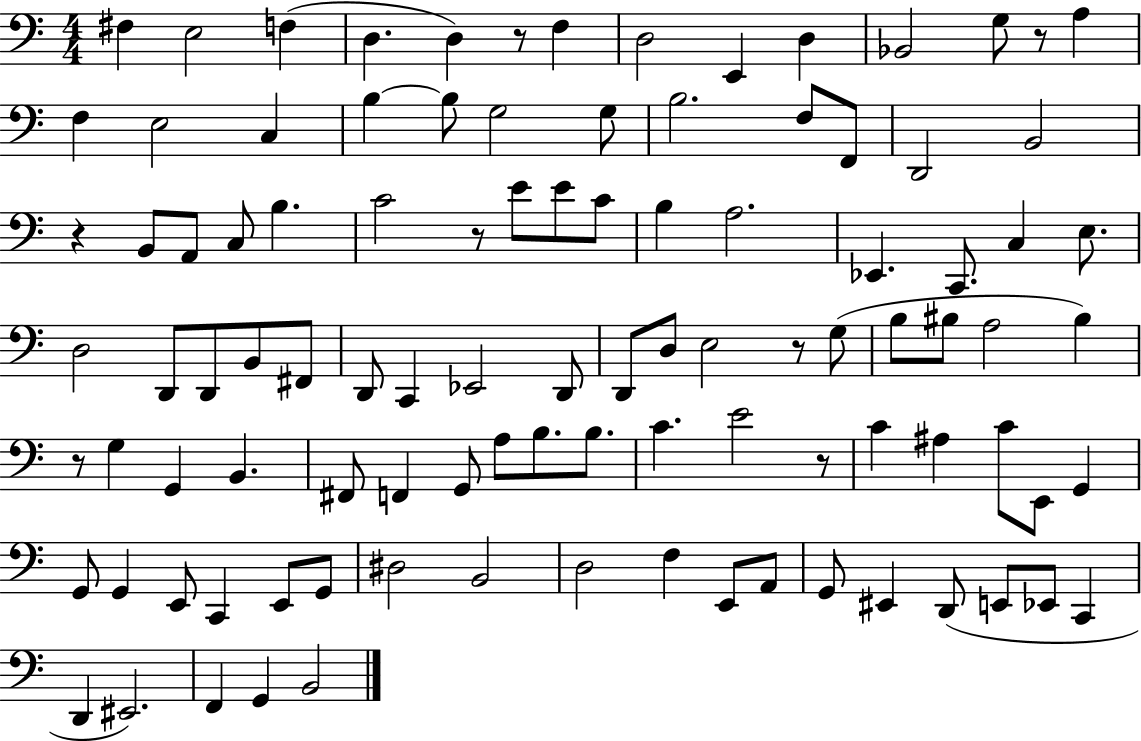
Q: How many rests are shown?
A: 7